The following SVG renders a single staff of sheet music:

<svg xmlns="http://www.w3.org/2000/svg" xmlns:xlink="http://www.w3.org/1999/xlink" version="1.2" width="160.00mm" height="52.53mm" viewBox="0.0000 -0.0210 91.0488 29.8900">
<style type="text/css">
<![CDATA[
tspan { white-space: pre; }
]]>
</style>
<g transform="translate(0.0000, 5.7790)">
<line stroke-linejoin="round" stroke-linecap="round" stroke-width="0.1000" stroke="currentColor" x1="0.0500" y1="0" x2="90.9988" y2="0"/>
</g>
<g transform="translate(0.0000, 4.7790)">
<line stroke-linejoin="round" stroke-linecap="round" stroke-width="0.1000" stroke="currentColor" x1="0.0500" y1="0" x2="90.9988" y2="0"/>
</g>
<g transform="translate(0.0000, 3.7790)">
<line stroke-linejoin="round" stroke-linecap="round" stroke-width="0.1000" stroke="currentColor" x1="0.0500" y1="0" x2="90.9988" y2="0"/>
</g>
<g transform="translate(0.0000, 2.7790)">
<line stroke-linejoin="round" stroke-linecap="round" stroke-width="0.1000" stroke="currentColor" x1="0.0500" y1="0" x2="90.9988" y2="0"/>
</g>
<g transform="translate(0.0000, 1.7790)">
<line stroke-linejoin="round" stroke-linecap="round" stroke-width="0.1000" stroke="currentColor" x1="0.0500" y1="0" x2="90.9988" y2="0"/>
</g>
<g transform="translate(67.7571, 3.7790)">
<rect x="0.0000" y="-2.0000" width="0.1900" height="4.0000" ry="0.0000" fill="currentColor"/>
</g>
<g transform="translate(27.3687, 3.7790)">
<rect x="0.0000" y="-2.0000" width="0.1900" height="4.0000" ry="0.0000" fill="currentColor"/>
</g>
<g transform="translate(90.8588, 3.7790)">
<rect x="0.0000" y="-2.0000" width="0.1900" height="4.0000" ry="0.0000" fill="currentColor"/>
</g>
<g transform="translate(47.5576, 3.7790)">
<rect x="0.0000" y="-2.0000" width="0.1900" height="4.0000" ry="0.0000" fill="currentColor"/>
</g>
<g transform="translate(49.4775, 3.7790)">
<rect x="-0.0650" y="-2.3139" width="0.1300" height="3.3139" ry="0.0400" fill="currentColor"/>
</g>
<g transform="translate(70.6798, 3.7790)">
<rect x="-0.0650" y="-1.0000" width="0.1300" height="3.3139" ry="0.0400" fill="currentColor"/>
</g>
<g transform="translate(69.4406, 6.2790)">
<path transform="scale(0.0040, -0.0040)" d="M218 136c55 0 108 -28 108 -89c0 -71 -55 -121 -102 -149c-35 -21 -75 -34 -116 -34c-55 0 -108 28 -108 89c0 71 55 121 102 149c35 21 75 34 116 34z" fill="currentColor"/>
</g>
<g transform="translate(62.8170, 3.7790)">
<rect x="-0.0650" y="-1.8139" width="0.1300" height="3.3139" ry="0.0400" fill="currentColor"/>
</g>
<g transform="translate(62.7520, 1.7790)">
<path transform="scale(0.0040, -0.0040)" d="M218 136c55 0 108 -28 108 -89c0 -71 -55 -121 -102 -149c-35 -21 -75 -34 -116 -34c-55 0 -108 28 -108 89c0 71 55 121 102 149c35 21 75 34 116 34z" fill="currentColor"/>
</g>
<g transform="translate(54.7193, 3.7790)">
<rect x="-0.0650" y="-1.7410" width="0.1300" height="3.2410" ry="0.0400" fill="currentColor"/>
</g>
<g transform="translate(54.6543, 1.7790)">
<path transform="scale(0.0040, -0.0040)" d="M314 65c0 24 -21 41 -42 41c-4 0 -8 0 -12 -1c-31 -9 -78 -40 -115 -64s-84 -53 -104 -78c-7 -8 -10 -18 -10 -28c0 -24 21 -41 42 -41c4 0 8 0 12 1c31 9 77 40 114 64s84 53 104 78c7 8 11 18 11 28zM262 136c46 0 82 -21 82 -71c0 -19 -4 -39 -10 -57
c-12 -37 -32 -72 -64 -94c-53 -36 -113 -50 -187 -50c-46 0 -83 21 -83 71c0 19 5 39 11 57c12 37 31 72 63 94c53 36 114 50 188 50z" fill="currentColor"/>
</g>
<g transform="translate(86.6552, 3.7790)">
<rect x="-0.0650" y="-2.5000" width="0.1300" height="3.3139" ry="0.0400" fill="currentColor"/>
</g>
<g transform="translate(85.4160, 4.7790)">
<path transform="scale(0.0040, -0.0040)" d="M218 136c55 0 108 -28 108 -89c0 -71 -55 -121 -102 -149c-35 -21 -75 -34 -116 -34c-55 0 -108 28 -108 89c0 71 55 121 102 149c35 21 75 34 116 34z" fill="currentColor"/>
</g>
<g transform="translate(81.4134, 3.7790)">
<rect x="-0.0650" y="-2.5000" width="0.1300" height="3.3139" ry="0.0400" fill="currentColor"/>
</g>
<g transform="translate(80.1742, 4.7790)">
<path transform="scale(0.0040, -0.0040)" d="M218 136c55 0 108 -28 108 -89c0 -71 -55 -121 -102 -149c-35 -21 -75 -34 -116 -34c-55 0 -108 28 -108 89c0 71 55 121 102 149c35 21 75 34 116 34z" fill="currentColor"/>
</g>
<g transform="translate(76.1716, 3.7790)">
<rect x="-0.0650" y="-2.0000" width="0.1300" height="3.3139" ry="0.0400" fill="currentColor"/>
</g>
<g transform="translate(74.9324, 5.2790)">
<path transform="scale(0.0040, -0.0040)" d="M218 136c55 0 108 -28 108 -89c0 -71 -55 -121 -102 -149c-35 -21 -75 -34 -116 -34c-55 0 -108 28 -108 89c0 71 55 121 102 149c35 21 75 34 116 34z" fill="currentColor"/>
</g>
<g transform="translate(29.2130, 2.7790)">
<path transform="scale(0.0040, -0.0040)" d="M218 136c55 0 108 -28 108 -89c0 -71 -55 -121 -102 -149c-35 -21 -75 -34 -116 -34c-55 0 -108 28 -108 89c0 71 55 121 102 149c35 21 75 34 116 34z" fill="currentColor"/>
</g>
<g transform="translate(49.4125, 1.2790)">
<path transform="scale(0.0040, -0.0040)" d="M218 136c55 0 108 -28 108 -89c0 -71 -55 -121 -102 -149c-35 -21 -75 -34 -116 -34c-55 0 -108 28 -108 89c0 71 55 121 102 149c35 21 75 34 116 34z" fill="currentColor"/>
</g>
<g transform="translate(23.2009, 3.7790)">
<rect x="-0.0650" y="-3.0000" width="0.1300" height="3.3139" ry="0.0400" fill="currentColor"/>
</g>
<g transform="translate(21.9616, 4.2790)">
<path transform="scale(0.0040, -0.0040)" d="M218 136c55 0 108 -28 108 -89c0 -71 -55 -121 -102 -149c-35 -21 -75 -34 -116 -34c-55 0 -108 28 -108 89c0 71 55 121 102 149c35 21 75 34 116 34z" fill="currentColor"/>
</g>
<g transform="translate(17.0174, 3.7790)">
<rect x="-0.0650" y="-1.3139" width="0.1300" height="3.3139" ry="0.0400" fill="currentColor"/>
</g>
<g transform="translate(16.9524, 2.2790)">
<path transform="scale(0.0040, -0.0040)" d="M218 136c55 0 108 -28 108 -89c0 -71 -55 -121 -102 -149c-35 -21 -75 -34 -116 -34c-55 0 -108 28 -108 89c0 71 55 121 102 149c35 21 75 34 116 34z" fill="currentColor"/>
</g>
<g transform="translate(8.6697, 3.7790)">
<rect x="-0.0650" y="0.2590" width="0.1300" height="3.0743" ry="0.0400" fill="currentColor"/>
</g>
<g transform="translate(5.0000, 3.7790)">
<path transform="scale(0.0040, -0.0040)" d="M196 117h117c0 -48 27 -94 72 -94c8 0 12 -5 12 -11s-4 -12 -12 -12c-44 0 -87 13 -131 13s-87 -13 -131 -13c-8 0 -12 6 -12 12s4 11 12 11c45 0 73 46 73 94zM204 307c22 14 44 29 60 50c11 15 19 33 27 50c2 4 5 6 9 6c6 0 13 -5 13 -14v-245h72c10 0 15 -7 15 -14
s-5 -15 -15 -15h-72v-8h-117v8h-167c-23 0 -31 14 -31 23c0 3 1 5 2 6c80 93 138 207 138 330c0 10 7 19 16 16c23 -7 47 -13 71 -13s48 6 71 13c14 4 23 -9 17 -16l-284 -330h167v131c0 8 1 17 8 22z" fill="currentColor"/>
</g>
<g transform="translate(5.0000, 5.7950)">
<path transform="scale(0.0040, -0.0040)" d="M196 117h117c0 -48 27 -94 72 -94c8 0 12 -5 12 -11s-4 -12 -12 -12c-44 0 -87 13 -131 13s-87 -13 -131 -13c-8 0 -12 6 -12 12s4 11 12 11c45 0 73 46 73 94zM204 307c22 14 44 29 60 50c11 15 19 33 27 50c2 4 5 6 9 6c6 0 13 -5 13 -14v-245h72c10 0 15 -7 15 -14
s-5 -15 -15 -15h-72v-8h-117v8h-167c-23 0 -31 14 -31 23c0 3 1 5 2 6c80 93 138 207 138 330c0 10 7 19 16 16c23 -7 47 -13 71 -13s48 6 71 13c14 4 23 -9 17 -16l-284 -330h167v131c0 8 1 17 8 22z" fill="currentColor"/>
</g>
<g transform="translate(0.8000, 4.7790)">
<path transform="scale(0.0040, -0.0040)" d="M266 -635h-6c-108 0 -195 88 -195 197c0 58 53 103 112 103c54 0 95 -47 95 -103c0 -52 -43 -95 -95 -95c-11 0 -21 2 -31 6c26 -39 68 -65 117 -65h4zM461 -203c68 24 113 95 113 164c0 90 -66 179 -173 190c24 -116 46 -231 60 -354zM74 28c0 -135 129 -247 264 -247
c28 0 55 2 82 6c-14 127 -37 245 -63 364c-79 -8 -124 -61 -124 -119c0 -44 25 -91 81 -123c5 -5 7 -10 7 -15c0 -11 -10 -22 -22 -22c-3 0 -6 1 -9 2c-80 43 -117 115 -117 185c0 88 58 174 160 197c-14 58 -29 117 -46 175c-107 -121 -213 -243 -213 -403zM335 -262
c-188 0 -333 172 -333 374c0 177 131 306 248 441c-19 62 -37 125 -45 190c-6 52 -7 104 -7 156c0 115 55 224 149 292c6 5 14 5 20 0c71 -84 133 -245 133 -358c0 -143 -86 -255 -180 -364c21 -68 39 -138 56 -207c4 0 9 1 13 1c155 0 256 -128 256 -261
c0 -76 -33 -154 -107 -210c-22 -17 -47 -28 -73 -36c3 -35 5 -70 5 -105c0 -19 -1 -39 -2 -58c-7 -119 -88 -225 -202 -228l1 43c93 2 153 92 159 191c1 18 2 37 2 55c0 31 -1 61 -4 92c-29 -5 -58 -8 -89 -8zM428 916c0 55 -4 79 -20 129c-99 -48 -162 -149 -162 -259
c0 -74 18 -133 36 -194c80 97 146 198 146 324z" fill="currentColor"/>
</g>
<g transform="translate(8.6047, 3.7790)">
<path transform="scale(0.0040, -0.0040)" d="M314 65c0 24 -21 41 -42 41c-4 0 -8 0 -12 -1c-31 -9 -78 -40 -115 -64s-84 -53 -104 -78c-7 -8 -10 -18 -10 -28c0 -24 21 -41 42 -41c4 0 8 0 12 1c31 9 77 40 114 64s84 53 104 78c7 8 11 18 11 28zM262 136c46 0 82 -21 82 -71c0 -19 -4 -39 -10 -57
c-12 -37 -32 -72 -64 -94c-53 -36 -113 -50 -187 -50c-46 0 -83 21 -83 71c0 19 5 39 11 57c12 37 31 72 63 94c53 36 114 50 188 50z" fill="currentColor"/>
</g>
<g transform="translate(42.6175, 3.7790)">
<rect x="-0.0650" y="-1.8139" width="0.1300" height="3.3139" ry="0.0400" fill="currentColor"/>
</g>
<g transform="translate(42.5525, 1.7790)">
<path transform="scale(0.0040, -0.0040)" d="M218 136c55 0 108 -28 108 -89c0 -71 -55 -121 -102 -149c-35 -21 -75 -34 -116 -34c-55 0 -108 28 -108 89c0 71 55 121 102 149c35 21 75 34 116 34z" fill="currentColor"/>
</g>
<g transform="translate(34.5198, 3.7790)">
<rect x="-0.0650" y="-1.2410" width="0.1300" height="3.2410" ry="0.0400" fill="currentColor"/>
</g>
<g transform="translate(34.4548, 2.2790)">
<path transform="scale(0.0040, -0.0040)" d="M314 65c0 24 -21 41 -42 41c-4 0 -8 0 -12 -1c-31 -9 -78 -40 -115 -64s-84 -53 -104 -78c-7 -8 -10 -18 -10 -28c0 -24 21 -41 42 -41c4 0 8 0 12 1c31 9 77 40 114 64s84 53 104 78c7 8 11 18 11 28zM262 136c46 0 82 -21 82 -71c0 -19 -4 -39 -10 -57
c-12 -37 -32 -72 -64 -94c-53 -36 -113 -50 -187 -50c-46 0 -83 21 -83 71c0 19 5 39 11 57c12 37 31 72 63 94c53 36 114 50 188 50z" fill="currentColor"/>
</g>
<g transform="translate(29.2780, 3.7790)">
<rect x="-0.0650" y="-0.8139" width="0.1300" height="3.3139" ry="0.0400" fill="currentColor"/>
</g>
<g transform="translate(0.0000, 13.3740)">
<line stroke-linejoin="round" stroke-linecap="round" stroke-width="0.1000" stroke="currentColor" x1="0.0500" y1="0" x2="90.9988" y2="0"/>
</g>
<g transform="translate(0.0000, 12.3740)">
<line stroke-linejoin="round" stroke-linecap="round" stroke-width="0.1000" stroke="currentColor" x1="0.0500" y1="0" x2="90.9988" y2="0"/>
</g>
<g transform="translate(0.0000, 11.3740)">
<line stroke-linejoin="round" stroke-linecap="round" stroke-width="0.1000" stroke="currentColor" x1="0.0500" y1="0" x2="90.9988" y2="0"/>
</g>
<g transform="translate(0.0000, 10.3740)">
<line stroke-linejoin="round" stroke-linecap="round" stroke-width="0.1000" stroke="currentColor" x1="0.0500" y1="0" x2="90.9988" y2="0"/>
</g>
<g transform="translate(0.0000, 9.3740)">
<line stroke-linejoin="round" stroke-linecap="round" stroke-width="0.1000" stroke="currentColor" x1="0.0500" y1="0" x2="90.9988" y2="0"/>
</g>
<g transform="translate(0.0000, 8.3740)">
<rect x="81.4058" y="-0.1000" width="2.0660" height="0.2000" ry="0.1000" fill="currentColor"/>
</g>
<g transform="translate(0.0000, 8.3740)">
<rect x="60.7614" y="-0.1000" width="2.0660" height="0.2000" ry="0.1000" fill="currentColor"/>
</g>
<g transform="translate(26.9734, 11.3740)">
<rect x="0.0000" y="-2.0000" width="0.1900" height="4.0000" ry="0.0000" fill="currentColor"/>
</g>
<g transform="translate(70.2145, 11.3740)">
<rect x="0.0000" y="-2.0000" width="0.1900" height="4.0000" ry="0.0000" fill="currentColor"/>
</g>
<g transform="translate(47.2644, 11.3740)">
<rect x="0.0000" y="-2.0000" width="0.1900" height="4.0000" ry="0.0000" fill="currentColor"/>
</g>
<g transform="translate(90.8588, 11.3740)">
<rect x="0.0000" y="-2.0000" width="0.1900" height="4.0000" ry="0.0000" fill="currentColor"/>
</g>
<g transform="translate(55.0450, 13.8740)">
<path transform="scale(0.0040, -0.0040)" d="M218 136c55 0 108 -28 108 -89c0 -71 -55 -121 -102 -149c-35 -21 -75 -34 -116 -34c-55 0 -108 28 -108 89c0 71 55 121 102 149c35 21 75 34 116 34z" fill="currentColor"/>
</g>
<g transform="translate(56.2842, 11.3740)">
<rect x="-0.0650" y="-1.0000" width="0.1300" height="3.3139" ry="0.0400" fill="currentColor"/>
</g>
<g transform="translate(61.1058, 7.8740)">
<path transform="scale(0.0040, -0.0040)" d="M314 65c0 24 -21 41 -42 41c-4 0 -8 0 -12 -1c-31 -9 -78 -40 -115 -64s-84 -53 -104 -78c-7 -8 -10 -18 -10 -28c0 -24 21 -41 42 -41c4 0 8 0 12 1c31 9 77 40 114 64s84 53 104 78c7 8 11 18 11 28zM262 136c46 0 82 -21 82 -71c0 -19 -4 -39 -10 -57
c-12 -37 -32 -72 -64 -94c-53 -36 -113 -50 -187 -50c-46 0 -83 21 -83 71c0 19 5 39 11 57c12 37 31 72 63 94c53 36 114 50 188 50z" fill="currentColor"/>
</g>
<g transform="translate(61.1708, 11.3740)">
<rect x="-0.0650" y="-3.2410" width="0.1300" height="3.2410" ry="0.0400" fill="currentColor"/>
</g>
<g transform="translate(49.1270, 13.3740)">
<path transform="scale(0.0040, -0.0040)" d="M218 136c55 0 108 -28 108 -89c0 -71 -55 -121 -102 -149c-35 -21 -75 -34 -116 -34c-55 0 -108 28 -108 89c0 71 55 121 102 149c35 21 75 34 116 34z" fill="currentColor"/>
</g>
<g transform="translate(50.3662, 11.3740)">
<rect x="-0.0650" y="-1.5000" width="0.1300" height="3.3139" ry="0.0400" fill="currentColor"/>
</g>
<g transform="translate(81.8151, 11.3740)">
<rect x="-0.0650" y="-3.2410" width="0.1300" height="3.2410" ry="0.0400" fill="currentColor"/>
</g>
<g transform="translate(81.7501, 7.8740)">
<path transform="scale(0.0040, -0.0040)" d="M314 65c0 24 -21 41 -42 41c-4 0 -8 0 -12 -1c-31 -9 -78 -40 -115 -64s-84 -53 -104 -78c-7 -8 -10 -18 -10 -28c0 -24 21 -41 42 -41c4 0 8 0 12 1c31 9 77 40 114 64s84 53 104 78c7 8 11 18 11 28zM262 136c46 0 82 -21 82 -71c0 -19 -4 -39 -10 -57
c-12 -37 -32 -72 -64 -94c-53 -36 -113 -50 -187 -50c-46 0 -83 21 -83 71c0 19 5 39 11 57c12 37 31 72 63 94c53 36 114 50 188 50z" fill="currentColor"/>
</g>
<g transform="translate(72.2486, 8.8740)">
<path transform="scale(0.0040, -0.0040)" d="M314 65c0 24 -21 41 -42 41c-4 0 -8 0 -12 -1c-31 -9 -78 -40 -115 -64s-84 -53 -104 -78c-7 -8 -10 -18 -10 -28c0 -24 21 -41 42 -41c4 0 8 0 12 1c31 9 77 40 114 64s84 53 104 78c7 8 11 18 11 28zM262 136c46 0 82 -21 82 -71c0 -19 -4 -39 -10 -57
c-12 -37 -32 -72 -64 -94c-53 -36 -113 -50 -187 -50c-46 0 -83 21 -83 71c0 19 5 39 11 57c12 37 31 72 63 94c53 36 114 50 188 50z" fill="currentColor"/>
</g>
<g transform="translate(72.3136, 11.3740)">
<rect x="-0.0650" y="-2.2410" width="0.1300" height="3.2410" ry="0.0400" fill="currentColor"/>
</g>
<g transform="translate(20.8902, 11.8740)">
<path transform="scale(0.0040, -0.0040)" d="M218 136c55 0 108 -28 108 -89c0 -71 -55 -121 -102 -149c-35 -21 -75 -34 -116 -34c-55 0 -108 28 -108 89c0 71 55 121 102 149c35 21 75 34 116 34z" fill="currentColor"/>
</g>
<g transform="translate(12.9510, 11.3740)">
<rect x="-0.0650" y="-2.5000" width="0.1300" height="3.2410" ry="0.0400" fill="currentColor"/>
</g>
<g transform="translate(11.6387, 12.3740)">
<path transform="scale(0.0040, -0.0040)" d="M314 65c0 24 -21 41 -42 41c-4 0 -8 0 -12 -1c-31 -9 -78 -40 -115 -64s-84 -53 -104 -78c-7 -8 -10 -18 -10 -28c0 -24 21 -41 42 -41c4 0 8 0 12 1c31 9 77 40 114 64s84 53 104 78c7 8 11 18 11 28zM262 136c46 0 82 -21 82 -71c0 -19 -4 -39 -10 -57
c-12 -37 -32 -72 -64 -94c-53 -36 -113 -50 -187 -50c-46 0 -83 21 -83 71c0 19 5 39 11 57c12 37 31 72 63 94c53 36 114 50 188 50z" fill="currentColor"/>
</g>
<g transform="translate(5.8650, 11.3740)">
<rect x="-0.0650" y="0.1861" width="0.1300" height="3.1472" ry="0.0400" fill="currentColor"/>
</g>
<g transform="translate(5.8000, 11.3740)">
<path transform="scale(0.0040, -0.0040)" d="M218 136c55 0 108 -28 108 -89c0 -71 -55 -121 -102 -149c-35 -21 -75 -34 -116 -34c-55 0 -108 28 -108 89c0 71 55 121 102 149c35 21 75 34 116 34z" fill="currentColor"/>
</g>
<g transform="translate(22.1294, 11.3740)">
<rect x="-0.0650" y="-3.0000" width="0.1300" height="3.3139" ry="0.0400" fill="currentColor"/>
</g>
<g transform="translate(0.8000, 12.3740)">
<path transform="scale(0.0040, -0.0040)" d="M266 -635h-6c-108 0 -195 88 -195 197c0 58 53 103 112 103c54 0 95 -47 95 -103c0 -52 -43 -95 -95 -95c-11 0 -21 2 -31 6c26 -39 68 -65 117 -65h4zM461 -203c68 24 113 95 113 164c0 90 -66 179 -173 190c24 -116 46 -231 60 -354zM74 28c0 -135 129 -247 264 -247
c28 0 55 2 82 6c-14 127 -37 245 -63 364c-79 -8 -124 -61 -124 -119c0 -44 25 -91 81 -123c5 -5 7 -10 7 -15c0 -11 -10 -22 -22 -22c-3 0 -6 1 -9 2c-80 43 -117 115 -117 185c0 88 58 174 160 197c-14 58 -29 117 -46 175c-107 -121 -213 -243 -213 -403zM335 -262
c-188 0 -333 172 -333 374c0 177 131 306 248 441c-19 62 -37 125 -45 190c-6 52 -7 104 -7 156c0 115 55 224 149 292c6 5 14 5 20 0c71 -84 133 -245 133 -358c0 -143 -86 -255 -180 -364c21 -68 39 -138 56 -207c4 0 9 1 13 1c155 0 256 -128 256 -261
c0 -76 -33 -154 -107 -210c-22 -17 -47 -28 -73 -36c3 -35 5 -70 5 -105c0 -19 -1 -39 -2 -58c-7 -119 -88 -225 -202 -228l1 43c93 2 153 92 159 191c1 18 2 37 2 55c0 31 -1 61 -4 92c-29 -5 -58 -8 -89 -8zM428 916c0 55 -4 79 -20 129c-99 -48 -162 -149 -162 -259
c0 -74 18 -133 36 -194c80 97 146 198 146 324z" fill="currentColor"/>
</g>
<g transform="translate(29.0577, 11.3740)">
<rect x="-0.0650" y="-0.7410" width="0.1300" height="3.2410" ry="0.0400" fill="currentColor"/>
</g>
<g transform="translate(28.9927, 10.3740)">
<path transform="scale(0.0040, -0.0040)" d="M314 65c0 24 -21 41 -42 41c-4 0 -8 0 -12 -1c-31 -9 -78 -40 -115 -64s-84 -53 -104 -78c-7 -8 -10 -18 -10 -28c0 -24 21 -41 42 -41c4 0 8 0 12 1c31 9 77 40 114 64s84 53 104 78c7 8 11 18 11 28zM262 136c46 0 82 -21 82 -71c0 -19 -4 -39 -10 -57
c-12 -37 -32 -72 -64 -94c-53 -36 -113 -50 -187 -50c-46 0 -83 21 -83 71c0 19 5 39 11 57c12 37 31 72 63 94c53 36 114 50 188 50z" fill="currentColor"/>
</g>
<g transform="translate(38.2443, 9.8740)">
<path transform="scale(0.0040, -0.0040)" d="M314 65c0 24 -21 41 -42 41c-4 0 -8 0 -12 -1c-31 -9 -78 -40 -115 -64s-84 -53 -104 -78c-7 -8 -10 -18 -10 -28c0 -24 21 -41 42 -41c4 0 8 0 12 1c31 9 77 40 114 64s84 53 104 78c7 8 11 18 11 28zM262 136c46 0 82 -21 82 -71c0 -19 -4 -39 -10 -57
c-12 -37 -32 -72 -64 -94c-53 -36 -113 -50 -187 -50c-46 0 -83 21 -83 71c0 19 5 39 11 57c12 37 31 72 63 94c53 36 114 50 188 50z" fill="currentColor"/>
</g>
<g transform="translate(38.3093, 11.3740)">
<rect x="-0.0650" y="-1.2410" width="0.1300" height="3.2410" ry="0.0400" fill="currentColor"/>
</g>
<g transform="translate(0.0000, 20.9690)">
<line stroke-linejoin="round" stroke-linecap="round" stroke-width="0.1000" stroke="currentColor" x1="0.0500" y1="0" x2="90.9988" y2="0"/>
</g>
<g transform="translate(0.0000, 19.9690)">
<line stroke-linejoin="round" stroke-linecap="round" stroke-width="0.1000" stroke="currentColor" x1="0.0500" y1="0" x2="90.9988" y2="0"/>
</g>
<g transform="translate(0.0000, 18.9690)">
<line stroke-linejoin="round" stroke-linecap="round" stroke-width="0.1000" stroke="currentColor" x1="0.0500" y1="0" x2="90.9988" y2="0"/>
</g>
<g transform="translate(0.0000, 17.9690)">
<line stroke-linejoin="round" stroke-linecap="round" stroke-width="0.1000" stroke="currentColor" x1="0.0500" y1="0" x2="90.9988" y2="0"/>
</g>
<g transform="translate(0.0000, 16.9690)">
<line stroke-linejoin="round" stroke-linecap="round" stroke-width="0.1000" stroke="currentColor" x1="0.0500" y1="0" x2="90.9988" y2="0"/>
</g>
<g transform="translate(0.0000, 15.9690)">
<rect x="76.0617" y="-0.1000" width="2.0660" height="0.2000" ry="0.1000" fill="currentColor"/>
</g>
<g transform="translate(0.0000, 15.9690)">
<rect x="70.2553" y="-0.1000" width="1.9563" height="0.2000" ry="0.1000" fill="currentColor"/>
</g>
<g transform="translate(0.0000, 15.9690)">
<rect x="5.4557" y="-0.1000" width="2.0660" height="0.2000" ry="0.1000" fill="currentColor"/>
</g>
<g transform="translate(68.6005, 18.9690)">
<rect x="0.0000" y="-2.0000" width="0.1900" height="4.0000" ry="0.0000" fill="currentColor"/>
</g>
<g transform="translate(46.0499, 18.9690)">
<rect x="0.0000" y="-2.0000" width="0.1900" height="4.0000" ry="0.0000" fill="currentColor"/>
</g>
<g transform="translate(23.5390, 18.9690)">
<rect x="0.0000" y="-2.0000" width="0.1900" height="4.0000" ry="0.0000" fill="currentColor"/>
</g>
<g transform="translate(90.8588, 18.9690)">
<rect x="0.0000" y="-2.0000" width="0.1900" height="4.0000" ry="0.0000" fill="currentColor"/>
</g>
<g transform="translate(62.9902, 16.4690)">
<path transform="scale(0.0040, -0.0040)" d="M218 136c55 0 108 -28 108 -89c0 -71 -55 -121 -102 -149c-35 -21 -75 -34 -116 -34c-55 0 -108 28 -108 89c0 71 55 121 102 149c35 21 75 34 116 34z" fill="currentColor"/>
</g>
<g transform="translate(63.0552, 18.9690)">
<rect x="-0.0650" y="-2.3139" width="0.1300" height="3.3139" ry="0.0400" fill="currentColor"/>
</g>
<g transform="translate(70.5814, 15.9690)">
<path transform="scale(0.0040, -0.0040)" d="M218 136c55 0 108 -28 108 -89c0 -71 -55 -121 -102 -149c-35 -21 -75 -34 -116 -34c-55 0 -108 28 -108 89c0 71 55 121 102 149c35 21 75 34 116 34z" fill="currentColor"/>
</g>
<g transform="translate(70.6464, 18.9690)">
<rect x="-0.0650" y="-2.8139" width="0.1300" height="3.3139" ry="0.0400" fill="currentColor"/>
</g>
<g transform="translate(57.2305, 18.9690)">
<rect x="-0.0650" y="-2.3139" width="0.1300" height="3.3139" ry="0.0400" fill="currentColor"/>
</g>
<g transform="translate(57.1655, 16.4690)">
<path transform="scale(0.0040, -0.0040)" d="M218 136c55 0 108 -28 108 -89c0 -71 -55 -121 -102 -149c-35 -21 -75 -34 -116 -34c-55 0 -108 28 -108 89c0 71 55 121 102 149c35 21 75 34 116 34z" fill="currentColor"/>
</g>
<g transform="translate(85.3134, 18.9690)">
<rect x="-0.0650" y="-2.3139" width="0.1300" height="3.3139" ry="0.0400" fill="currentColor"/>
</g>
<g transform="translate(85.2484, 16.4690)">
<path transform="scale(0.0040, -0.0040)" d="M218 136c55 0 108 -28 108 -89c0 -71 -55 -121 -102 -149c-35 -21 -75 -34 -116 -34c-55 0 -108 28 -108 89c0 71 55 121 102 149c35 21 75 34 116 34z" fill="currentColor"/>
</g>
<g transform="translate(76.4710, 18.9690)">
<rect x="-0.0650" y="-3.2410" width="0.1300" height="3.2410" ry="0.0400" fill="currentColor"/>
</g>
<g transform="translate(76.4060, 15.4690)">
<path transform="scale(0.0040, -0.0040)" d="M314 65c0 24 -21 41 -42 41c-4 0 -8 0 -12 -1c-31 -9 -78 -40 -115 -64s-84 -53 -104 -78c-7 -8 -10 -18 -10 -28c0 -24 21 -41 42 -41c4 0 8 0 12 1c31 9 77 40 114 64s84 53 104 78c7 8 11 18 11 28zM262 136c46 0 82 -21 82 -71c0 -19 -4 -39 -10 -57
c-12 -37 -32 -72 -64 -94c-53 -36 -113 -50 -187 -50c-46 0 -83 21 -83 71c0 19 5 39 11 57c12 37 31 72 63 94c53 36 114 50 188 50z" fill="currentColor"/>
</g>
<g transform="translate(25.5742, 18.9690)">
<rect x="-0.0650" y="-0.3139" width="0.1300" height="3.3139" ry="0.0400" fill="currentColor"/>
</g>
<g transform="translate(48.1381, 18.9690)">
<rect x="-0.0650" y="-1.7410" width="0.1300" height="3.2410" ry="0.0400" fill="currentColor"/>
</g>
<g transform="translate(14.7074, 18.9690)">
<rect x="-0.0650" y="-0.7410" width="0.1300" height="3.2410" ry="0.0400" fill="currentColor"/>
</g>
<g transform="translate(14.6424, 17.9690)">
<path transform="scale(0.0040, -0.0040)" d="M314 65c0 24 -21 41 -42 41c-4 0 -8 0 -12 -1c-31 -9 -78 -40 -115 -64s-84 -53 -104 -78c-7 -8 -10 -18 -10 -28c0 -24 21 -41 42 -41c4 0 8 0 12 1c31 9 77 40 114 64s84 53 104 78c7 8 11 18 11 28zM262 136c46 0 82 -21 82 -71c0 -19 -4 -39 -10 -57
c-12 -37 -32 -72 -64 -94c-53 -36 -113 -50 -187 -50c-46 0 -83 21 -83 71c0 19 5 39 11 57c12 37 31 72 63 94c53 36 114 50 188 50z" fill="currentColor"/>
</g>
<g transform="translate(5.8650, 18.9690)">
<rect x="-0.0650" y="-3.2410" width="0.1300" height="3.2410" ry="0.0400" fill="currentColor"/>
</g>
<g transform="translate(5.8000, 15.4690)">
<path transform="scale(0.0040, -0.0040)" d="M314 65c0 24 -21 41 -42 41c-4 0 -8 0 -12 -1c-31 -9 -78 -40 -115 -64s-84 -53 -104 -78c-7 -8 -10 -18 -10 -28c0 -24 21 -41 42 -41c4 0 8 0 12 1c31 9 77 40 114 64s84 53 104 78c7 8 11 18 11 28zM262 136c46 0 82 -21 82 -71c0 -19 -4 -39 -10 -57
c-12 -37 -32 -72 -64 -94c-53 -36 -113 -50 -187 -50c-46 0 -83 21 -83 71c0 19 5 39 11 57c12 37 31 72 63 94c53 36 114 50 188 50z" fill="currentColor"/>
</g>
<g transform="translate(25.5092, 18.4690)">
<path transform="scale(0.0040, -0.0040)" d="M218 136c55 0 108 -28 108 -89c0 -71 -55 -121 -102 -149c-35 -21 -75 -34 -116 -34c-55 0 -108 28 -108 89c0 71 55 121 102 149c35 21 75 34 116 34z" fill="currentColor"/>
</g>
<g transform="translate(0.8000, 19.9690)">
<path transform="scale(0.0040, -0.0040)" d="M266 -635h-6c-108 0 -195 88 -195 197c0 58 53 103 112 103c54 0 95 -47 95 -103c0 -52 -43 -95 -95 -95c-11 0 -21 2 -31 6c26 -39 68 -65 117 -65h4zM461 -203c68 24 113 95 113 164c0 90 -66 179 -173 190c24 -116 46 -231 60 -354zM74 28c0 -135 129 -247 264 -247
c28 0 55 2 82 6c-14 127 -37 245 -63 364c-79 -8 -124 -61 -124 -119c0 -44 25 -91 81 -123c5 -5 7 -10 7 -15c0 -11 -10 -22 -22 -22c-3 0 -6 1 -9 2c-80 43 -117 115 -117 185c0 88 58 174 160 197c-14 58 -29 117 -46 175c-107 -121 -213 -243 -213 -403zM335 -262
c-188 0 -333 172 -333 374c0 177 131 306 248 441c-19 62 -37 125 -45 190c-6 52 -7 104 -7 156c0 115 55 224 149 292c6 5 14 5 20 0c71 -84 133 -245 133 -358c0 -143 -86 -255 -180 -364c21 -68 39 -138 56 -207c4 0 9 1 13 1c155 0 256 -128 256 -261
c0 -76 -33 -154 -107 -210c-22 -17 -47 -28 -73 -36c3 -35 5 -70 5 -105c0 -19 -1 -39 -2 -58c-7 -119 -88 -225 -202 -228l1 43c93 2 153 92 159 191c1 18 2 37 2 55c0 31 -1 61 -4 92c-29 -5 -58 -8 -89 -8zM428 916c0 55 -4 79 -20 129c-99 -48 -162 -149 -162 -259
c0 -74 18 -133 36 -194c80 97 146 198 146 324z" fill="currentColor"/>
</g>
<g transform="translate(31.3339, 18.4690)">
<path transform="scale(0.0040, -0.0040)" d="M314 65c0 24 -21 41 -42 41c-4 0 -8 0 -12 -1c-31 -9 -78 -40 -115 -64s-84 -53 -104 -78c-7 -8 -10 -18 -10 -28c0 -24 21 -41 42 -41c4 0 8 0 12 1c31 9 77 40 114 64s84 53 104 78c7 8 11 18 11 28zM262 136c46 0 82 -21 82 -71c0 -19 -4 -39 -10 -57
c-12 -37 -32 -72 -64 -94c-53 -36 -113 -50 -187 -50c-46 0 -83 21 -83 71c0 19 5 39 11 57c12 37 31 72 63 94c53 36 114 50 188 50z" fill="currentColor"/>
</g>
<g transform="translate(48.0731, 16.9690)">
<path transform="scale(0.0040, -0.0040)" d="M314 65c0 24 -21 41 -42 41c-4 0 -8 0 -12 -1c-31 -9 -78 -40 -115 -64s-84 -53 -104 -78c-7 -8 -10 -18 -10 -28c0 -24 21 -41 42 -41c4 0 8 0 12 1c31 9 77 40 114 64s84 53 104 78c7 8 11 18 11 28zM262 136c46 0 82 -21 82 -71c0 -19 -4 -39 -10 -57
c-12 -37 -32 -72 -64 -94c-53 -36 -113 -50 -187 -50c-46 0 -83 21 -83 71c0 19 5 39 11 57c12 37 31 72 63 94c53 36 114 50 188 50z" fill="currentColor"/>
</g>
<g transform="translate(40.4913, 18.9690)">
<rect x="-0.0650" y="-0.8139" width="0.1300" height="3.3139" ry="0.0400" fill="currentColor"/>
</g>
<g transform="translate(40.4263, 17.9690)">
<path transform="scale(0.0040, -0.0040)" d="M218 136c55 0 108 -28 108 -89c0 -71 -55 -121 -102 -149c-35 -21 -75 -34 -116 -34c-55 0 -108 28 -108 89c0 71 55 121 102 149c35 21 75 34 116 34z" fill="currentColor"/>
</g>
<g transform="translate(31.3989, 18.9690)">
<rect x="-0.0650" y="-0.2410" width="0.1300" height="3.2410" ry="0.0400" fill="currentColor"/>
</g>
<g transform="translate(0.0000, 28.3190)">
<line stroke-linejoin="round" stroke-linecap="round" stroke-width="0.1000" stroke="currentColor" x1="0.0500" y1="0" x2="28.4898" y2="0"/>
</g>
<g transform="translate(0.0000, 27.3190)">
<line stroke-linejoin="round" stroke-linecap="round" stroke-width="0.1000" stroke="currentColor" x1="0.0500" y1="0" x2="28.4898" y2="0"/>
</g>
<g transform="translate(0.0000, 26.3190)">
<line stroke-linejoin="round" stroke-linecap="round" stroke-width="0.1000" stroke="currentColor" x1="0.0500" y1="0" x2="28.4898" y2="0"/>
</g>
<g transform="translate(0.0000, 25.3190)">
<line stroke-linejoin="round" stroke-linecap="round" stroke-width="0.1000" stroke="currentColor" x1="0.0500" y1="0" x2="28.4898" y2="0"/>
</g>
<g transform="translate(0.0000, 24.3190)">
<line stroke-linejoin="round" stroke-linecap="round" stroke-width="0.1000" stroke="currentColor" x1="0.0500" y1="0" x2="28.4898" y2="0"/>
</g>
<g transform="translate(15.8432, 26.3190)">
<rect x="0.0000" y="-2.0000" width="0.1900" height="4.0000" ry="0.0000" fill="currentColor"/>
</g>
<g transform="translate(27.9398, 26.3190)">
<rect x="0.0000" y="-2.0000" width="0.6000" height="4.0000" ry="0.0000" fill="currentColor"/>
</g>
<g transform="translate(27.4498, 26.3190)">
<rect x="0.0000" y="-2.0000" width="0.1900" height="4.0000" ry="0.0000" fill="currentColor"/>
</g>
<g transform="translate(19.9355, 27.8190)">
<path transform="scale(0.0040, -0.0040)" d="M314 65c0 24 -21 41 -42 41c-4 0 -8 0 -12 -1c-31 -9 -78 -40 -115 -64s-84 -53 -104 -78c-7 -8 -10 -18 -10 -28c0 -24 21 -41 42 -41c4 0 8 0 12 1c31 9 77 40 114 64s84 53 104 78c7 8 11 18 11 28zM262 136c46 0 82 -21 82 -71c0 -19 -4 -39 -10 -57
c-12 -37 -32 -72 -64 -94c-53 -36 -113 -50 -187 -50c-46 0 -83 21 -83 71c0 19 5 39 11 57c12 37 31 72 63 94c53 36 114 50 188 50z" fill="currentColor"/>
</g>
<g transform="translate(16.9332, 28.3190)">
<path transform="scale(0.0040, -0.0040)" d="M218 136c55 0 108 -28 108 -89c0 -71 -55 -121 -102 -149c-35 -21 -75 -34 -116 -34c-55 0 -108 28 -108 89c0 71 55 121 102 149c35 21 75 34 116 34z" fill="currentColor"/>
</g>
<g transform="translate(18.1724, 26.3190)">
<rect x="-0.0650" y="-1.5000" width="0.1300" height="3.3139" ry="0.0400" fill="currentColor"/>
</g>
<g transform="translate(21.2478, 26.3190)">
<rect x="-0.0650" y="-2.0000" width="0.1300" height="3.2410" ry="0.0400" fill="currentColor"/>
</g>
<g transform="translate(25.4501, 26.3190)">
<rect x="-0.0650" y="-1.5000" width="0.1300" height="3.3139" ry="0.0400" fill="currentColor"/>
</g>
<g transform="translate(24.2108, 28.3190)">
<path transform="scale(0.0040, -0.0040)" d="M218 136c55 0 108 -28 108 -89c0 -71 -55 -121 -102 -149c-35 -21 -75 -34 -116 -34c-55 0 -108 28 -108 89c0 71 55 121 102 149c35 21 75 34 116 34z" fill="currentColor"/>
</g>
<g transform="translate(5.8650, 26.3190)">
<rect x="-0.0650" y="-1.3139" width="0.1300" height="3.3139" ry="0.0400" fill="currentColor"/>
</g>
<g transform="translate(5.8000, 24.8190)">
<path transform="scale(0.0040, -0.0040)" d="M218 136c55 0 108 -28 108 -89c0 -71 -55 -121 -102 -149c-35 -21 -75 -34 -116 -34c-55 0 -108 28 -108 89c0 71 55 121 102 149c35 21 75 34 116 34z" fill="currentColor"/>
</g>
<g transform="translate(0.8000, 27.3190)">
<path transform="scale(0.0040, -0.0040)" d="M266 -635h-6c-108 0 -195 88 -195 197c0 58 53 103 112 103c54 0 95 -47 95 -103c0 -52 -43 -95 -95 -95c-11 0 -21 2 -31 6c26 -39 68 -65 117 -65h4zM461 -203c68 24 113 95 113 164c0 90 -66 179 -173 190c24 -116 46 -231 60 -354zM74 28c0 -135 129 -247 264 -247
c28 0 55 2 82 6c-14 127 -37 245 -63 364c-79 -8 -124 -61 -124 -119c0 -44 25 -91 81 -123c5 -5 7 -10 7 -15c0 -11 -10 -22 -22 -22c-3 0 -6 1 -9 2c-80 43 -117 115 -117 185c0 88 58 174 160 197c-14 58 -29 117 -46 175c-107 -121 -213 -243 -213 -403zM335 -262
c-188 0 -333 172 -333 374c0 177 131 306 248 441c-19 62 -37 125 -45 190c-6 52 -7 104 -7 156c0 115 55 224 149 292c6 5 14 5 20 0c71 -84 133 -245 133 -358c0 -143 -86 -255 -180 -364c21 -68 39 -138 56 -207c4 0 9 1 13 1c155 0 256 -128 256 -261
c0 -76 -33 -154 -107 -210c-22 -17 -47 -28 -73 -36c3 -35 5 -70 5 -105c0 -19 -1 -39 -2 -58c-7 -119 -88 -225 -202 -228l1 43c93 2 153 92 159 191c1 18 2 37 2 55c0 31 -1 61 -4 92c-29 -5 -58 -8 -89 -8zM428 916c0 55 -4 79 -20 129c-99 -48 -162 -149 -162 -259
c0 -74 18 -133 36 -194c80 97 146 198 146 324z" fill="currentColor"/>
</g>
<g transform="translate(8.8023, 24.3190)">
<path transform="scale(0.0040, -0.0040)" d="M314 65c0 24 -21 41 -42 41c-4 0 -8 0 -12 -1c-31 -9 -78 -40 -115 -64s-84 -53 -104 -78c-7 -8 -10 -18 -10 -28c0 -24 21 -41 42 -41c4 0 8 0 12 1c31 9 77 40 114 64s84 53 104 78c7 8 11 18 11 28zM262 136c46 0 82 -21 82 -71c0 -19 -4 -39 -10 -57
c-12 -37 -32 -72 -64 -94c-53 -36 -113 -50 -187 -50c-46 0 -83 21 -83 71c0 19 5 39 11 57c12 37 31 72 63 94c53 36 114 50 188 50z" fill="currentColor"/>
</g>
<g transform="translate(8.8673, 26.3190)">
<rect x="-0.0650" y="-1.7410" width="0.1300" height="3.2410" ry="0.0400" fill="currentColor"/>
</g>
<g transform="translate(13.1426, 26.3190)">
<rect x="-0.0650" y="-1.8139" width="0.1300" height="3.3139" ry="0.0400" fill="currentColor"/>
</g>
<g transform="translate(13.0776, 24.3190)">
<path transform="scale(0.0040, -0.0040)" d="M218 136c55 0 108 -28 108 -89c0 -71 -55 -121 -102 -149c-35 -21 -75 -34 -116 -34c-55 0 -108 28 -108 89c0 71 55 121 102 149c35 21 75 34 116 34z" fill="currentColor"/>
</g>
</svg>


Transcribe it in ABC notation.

X:1
T:
M:4/4
L:1/8
K:C
B4 e2 A2 | d2 e4 f2 | g2 f4 f2 | D2 F2 G2 G2 |
B2 G4 A2 | d4 e4 | E2 D2 b4 | g4 b4 |
b4 d4 | c2 c4 d2 | f4 g2 g2 | a2 b4 g2 |
e2 f4 f2 | E2 F4 E2 |]